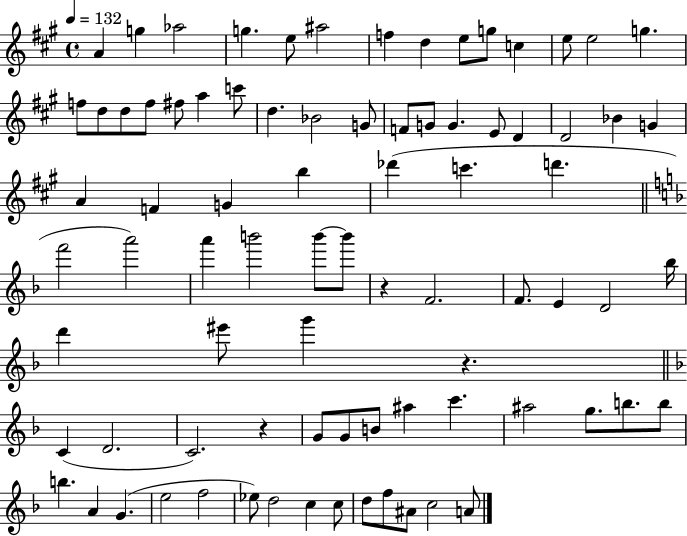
X:1
T:
M:C
L:1/8
Q:1/4=132
K:A
A2 =g2 _a4 | =g3 e ^a4 | =f2 d2 e =g =c2 | e e4 =g3 |
=f d d =f ^f a2 =c' | d3 _B4 =G | =F =G =G3 E D2 | D4 _B2 =G2 |
A2 =F2 =G2 b2 | (_d'2 =c'3 =d'3 ||
K:Dm
f'4 a'4) | a'2 =b'4 =b'- =b' | z2 F6 | F3/2 E2 D4 b/2 |
d'2 ^e' g'2 z3 ||
K:Dm
(C2 D6 | C6) z2 | G G =B ^a2 c'3 | ^a4 g3/2 =b3/2 =b |
=b3 A2 (G3 | e4 f4 | _e) d4 c2 c | d f ^A c4 =A |]